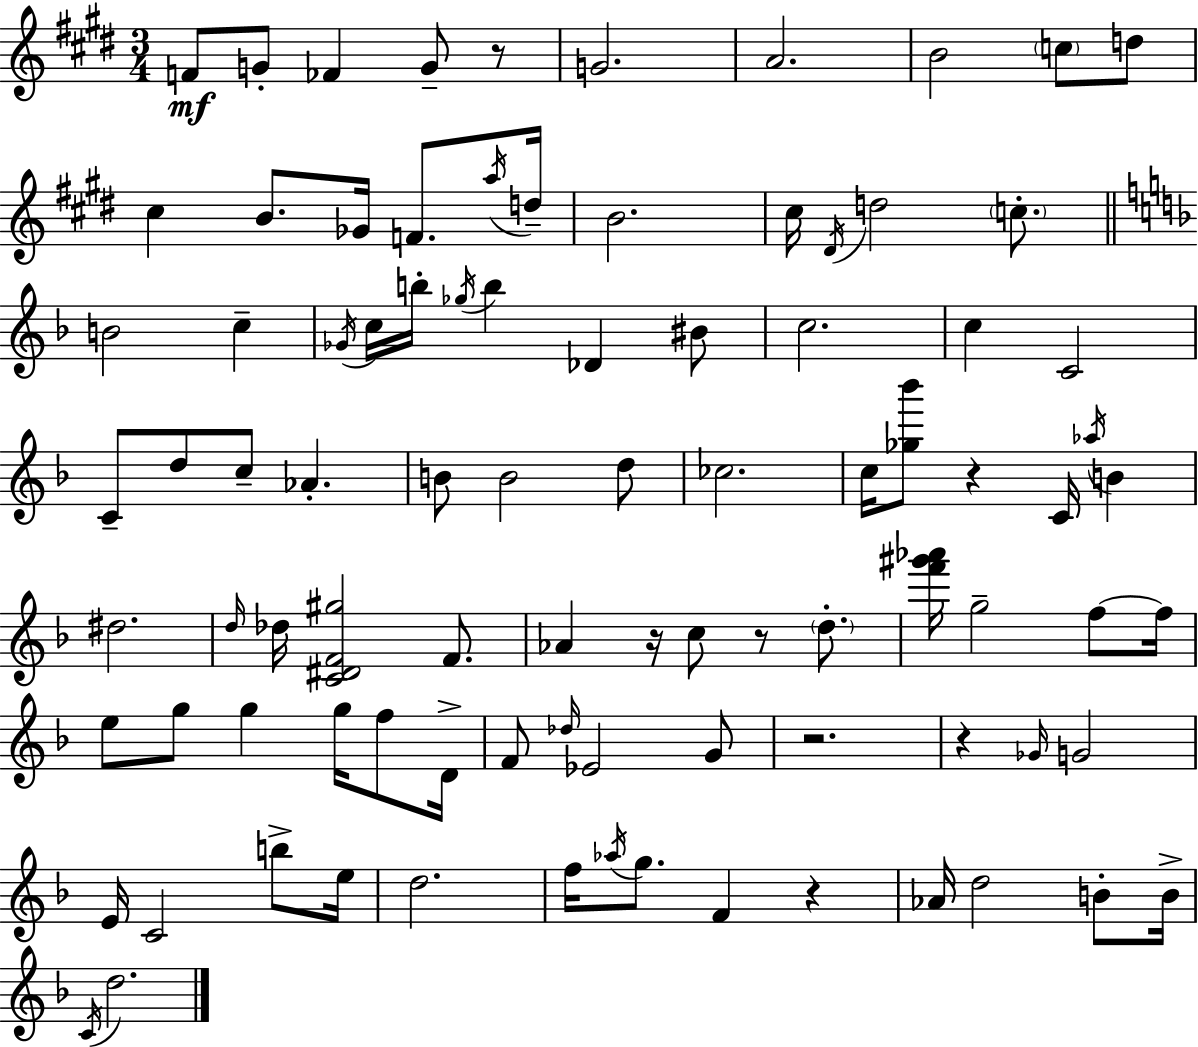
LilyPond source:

{
  \clef treble
  \numericTimeSignature
  \time 3/4
  \key e \major
  f'8\mf g'8-. fes'4 g'8-- r8 | g'2. | a'2. | b'2 \parenthesize c''8 d''8 | \break cis''4 b'8. ges'16 f'8. \acciaccatura { a''16 } d''16-- | b'2. | cis''16 \acciaccatura { dis'16 } d''2 \parenthesize c''8.-. | \bar "||" \break \key d \minor b'2 c''4-- | \acciaccatura { ges'16 } c''16 b''16-. \acciaccatura { ges''16 } b''4 des'4 bis'8 | c''2. | c''4 c'2 | \break c'8-- d''8 c''8-- aes'4.-. | b'8 b'2 d''8 | ces''2. | c''16 <ges'' bes'''>8 r4 c'16 \acciaccatura { aes''16 } b'4 | \break dis''2. | \grace { d''16 } des''16 <c' dis' f' gis''>2 f'8. | aes'4 r16 c''8 r8 \parenthesize d''8.-. | <f''' gis''' aes'''>16 g''2-- f''8~ f''16 | \break e''8 g''8 g''4 g''16 f''8 d'16-> | f'8 \grace { des''16 } ees'2 g'8 | r2. | r4 \grace { ges'16 } g'2 | \break e'16 c'2 b''8-> e''16 | d''2. | f''16 \acciaccatura { aes''16 } g''8. f'4 r4 | aes'16 d''2 b'8-. b'16-> | \break \acciaccatura { c'16 } d''2. | \bar "|."
}